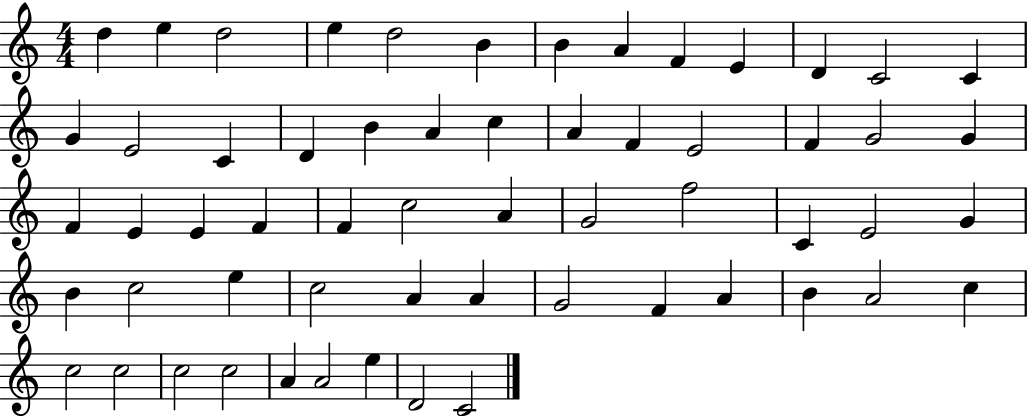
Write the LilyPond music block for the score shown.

{
  \clef treble
  \numericTimeSignature
  \time 4/4
  \key c \major
  d''4 e''4 d''2 | e''4 d''2 b'4 | b'4 a'4 f'4 e'4 | d'4 c'2 c'4 | \break g'4 e'2 c'4 | d'4 b'4 a'4 c''4 | a'4 f'4 e'2 | f'4 g'2 g'4 | \break f'4 e'4 e'4 f'4 | f'4 c''2 a'4 | g'2 f''2 | c'4 e'2 g'4 | \break b'4 c''2 e''4 | c''2 a'4 a'4 | g'2 f'4 a'4 | b'4 a'2 c''4 | \break c''2 c''2 | c''2 c''2 | a'4 a'2 e''4 | d'2 c'2 | \break \bar "|."
}